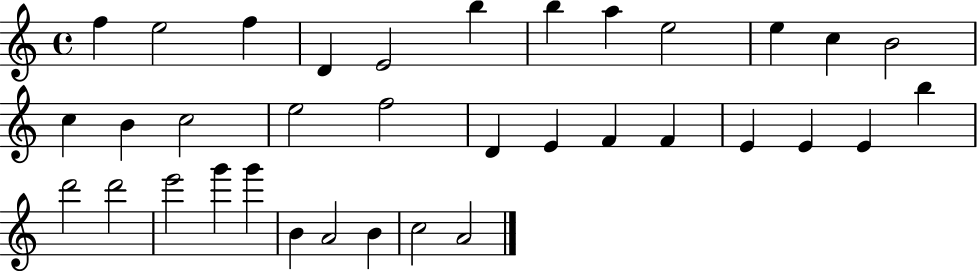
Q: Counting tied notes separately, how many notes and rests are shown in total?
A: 35